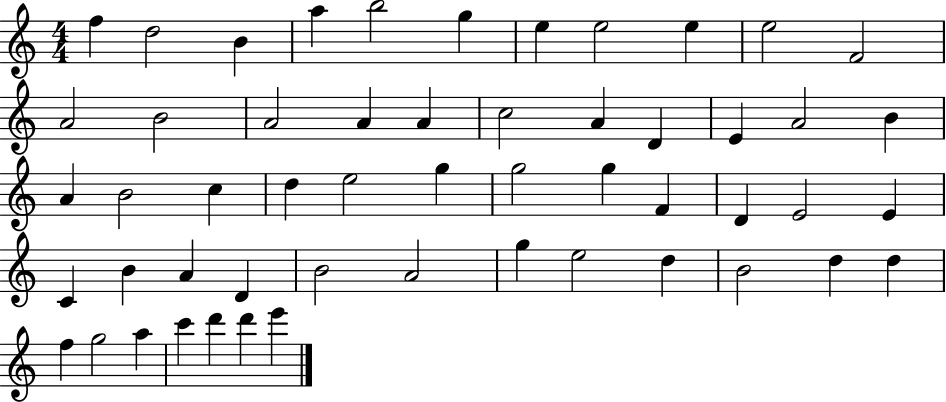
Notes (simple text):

F5/q D5/h B4/q A5/q B5/h G5/q E5/q E5/h E5/q E5/h F4/h A4/h B4/h A4/h A4/q A4/q C5/h A4/q D4/q E4/q A4/h B4/q A4/q B4/h C5/q D5/q E5/h G5/q G5/h G5/q F4/q D4/q E4/h E4/q C4/q B4/q A4/q D4/q B4/h A4/h G5/q E5/h D5/q B4/h D5/q D5/q F5/q G5/h A5/q C6/q D6/q D6/q E6/q